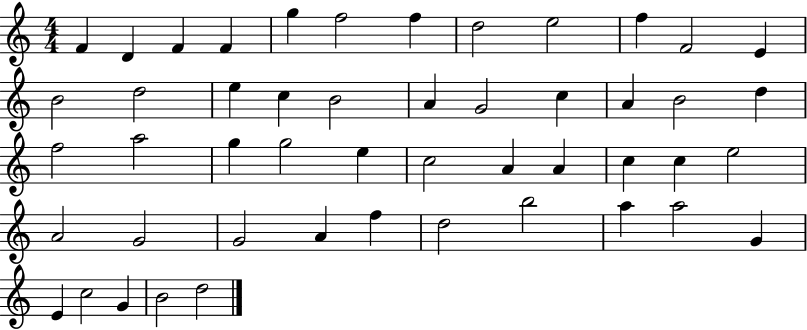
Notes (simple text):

F4/q D4/q F4/q F4/q G5/q F5/h F5/q D5/h E5/h F5/q F4/h E4/q B4/h D5/h E5/q C5/q B4/h A4/q G4/h C5/q A4/q B4/h D5/q F5/h A5/h G5/q G5/h E5/q C5/h A4/q A4/q C5/q C5/q E5/h A4/h G4/h G4/h A4/q F5/q D5/h B5/h A5/q A5/h G4/q E4/q C5/h G4/q B4/h D5/h